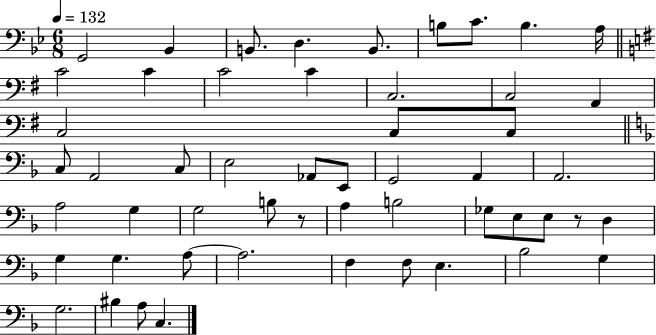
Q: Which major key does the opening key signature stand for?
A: Bb major